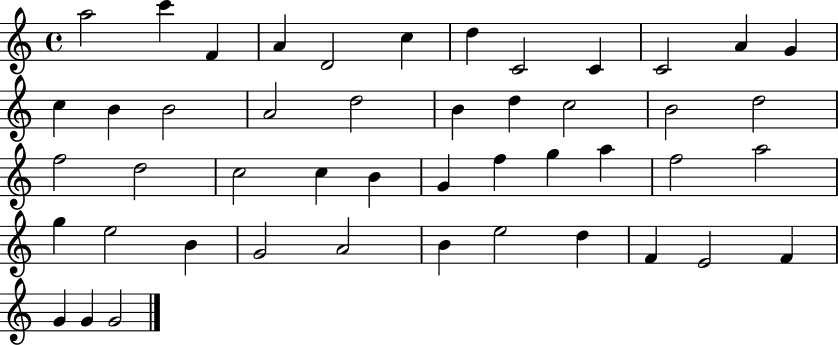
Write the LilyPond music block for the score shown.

{
  \clef treble
  \time 4/4
  \defaultTimeSignature
  \key c \major
  a''2 c'''4 f'4 | a'4 d'2 c''4 | d''4 c'2 c'4 | c'2 a'4 g'4 | \break c''4 b'4 b'2 | a'2 d''2 | b'4 d''4 c''2 | b'2 d''2 | \break f''2 d''2 | c''2 c''4 b'4 | g'4 f''4 g''4 a''4 | f''2 a''2 | \break g''4 e''2 b'4 | g'2 a'2 | b'4 e''2 d''4 | f'4 e'2 f'4 | \break g'4 g'4 g'2 | \bar "|."
}